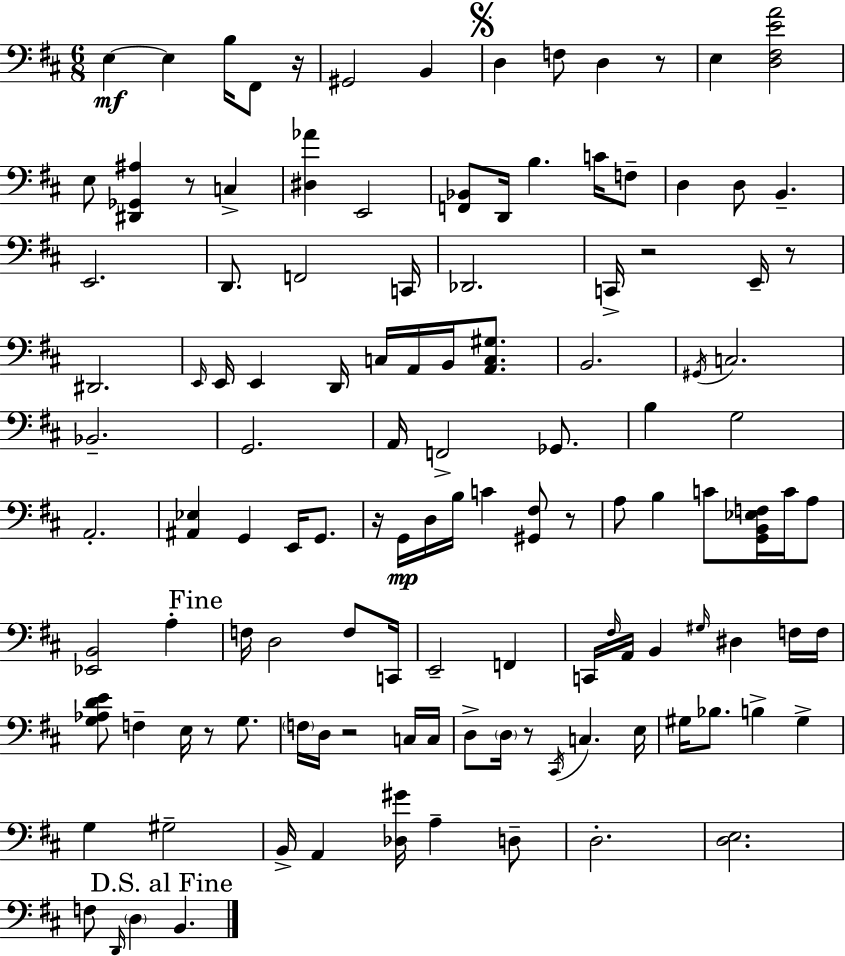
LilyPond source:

{
  \clef bass
  \numericTimeSignature
  \time 6/8
  \key d \major
  e4~\mf e4 b16 fis,8 r16 | gis,2 b,4 | \mark \markup { \musicglyph "scripts.segno" } d4 f8 d4 r8 | e4 <d fis e' a'>2 | \break e8 <dis, ges, ais>4 r8 c4-> | <dis aes'>4 e,2 | <f, bes,>8 d,16 b4. c'16 f8-- | d4 d8 b,4.-- | \break e,2. | d,8. f,2 c,16 | des,2. | c,16-> r2 e,16-- r8 | \break dis,2. | \grace { e,16 } e,16 e,4 d,16 c16 a,16 b,16 <a, c gis>8. | b,2. | \acciaccatura { gis,16 } c2. | \break bes,2.-- | g,2. | a,16 f,2-> ges,8. | b4 g2 | \break a,2.-. | <ais, ees>4 g,4 e,16 g,8. | r16 g,16\mp d16 b16 c'4 <gis, fis>8 r8 | a8 b4 c'8 <g, b, ees f>16 c'16 a8 | \break <ees, b,>2 a4-. | \once \override Score.RehearsalMark.break-visibility = #begin-of-line-invisible \once \override Score.RehearsalMark.self-alignment-X = #RIGHT \mark "Fine" f16 d2 f8 c,16 | e,2-- f,4 | c,16 \grace { fis16 } a,16 b,4 \grace { gis16 } dis4 f16 f16 | \break <g aes d' e'>8 f4-- e16 r8 g8. | \parenthesize f16 d16 r2 c16 c16 | d8-> \parenthesize d16 r8 \acciaccatura { cis,16 } c4. e16 | gis16 bes8. b4-> gis4-> | \break g4 gis2-- | b,16-> a,4 <des gis'>16 a4-- d8-- | d2.-. | <d e>2. | \break f8 \grace { d,16 } \parenthesize d4 b,4. | \once \override Score.RehearsalMark.break-visibility = #begin-of-line-invisible \once \override Score.RehearsalMark.self-alignment-X = #RIGHT \mark "D.S. al Fine" \bar "|."
}